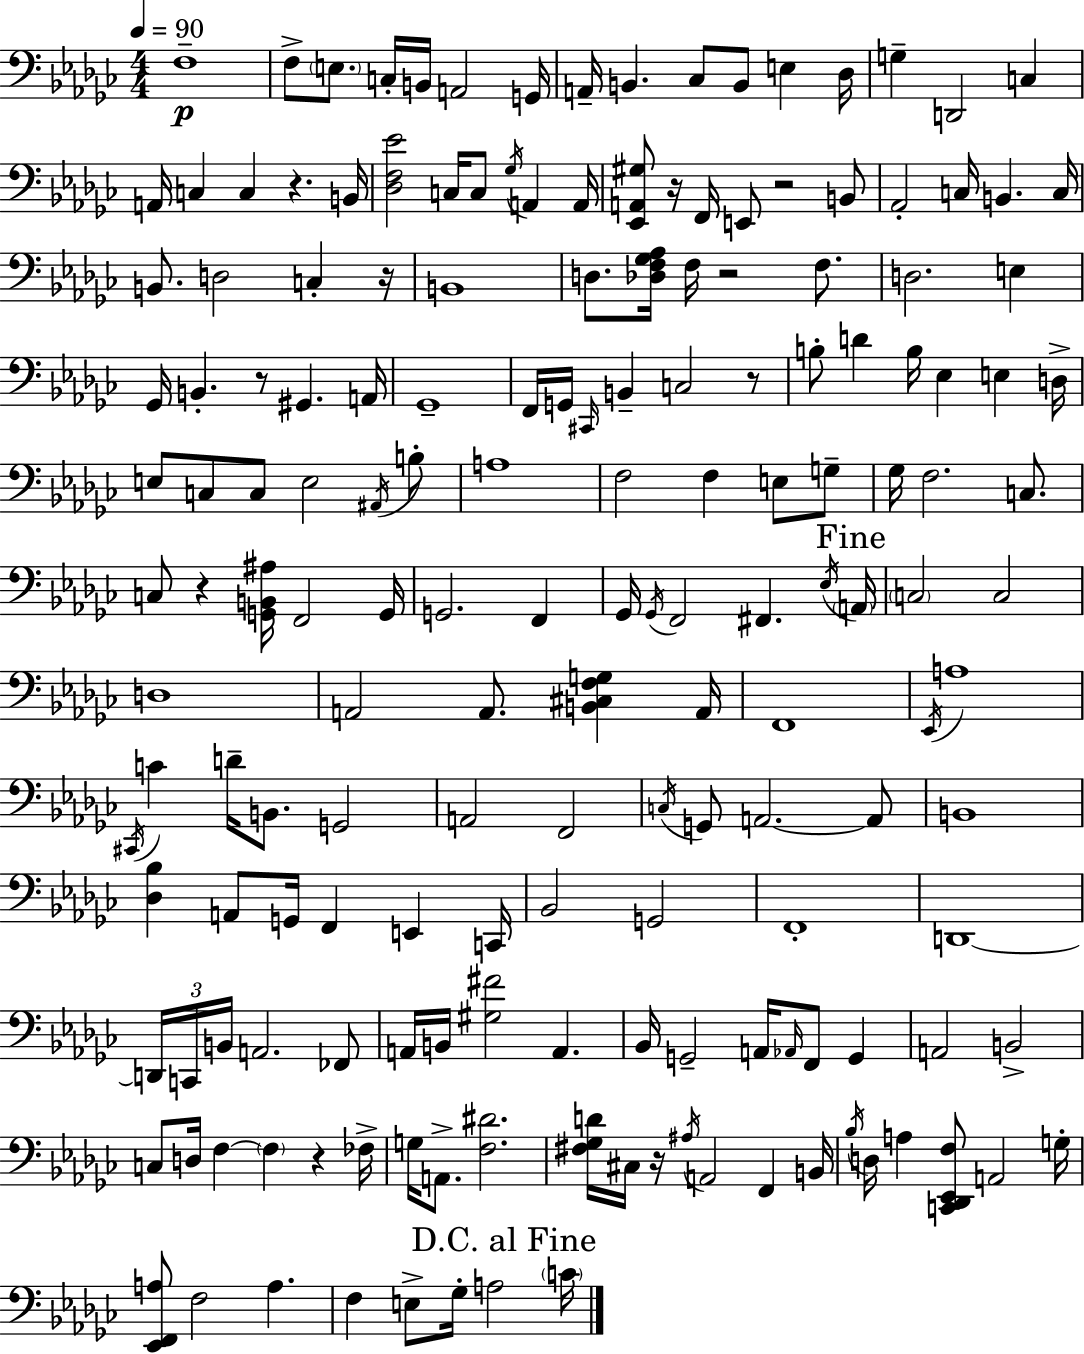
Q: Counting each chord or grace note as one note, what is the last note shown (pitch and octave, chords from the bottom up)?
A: C4